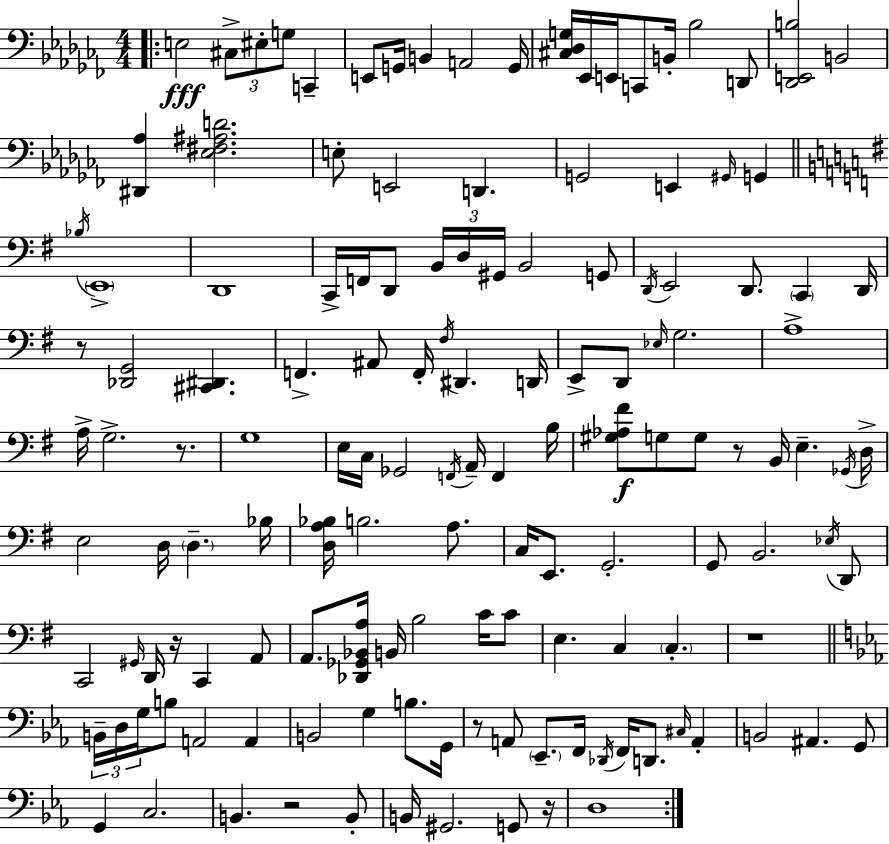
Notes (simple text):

E3/h 3(C#3/e E#3/e G3/e) C2/q E2/e G2/s B2/q A2/h G2/s [C#3,Db3,G3]/s Eb2/s E2/s C2/e B2/s Bb3/h D2/e [Db2,E2,B3]/h B2/h [D#2,Ab3]/q [Eb3,F#3,A#3,D4]/h. E3/e E2/h D2/q. G2/h E2/q {G#2/s} G2/q {Bb3/s} E2/w D2/w C2/s F2/s D2/e 3(B2/s D3/s G#2/s) B2/h G2/e {D2/s} E2/h D2/e. C2/q D2/s R/e [Db2,G2]/h [C#2,D#2]/q. F2/q. A#2/e F2/s {F#3/s} D#2/q. D2/s E2/e D2/e {Eb3/s} G3/h. A3/w A3/s G3/h. R/e. G3/w E3/s C3/s Gb2/h {F2/s} A2/s F2/q B3/s [G#3,Ab3,F#4]/e G3/e G3/e R/e B2/s E3/q. {Gb2/s} D3/s E3/h D3/s D3/q. Bb3/s [D3,A3,Bb3]/s B3/h. A3/e. C3/s E2/e. G2/h. G2/e B2/h. {Eb3/s} D2/e C2/h {G#2/s} D2/s R/s C2/q A2/e A2/e. [Db2,Gb2,Bb2,A3]/s B2/s B3/h C4/s C4/e E3/q. C3/q C3/q. R/w 3(B2/s D3/s G3/s) B3/e A2/h A2/q B2/h G3/q B3/e. G2/s R/e A2/e Eb2/e. F2/s {Db2/s} F2/s D2/e. {C#3/s} A2/q B2/h A#2/q. G2/e G2/q C3/h. B2/q. R/h B2/e B2/s G#2/h. G2/e R/s D3/w